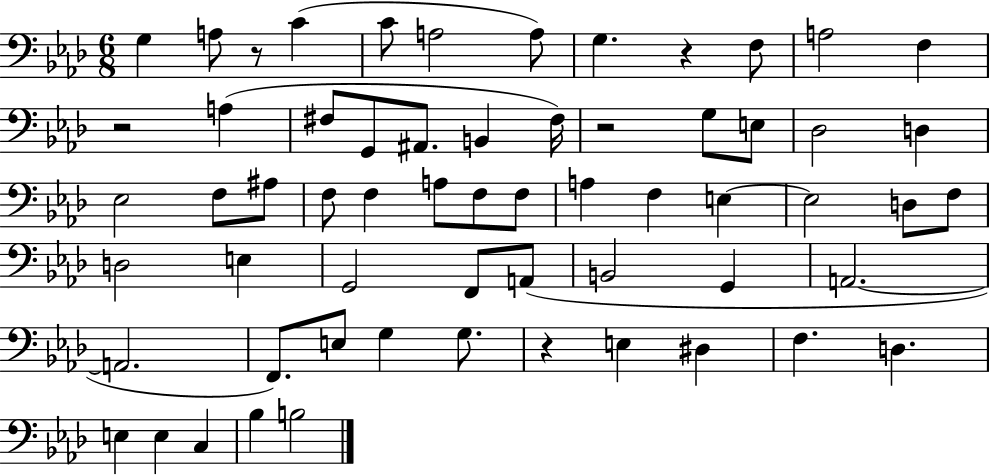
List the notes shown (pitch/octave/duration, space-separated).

G3/q A3/e R/e C4/q C4/e A3/h A3/e G3/q. R/q F3/e A3/h F3/q R/h A3/q F#3/e G2/e A#2/e. B2/q F#3/s R/h G3/e E3/e Db3/h D3/q Eb3/h F3/e A#3/e F3/e F3/q A3/e F3/e F3/e A3/q F3/q E3/q E3/h D3/e F3/e D3/h E3/q G2/h F2/e A2/e B2/h G2/q A2/h. A2/h. F2/e. E3/e G3/q G3/e. R/q E3/q D#3/q F3/q. D3/q. E3/q E3/q C3/q Bb3/q B3/h